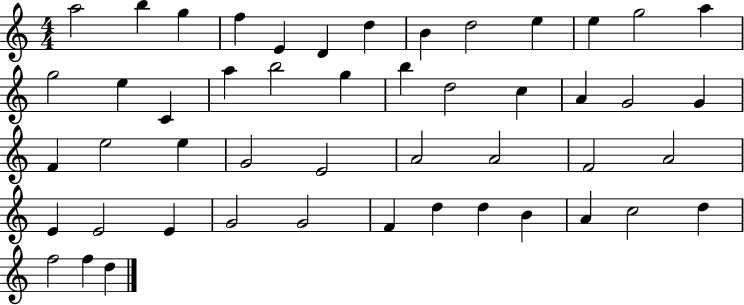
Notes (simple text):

A5/h B5/q G5/q F5/q E4/q D4/q D5/q B4/q D5/h E5/q E5/q G5/h A5/q G5/h E5/q C4/q A5/q B5/h G5/q B5/q D5/h C5/q A4/q G4/h G4/q F4/q E5/h E5/q G4/h E4/h A4/h A4/h F4/h A4/h E4/q E4/h E4/q G4/h G4/h F4/q D5/q D5/q B4/q A4/q C5/h D5/q F5/h F5/q D5/q